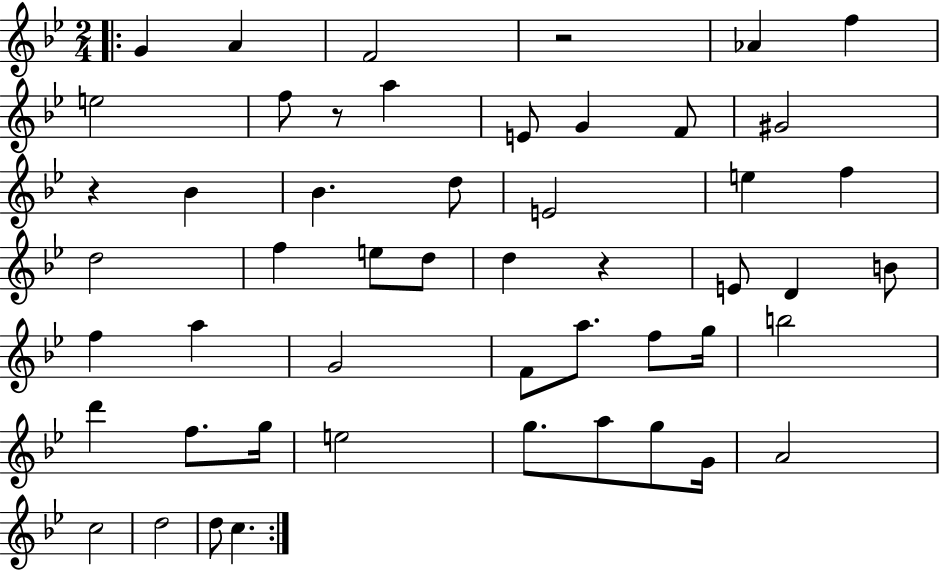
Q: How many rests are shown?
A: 4